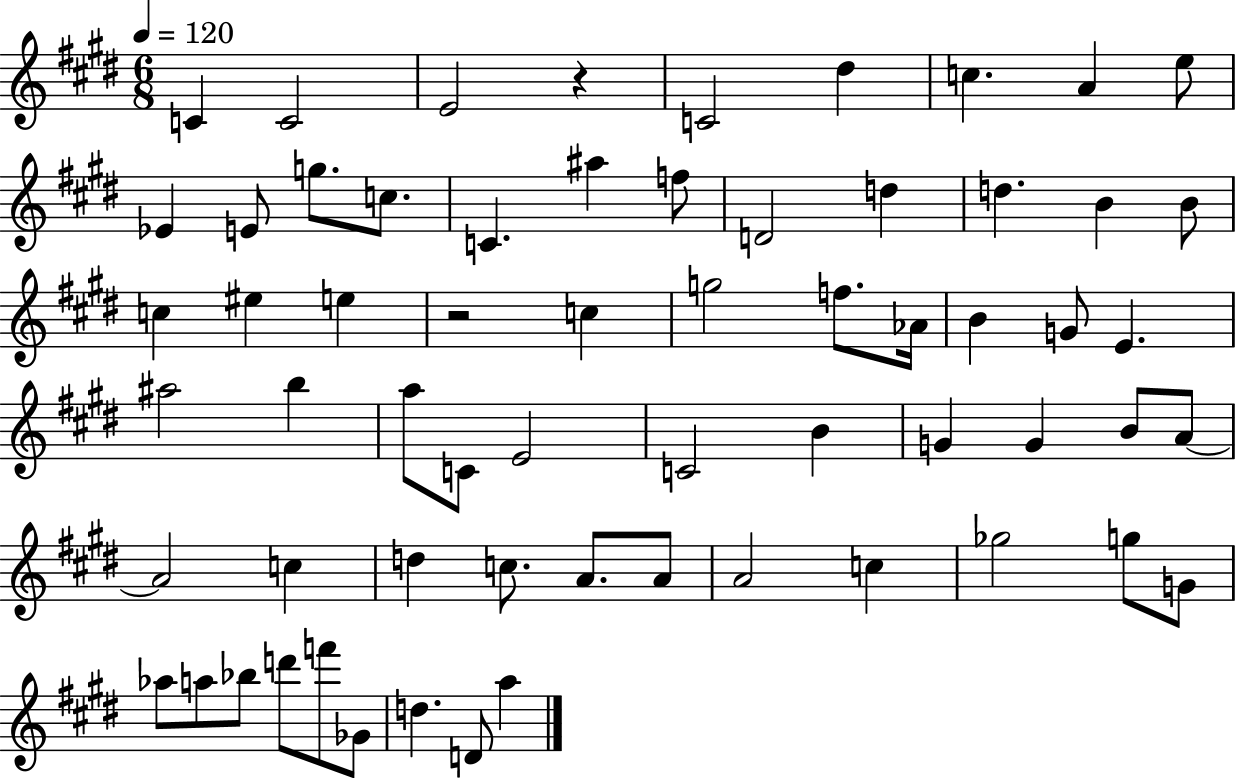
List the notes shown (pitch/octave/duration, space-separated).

C4/q C4/h E4/h R/q C4/h D#5/q C5/q. A4/q E5/e Eb4/q E4/e G5/e. C5/e. C4/q. A#5/q F5/e D4/h D5/q D5/q. B4/q B4/e C5/q E#5/q E5/q R/h C5/q G5/h F5/e. Ab4/s B4/q G4/e E4/q. A#5/h B5/q A5/e C4/e E4/h C4/h B4/q G4/q G4/q B4/e A4/e A4/h C5/q D5/q C5/e. A4/e. A4/e A4/h C5/q Gb5/h G5/e G4/e Ab5/e A5/e Bb5/e D6/e F6/e Gb4/e D5/q. D4/e A5/q